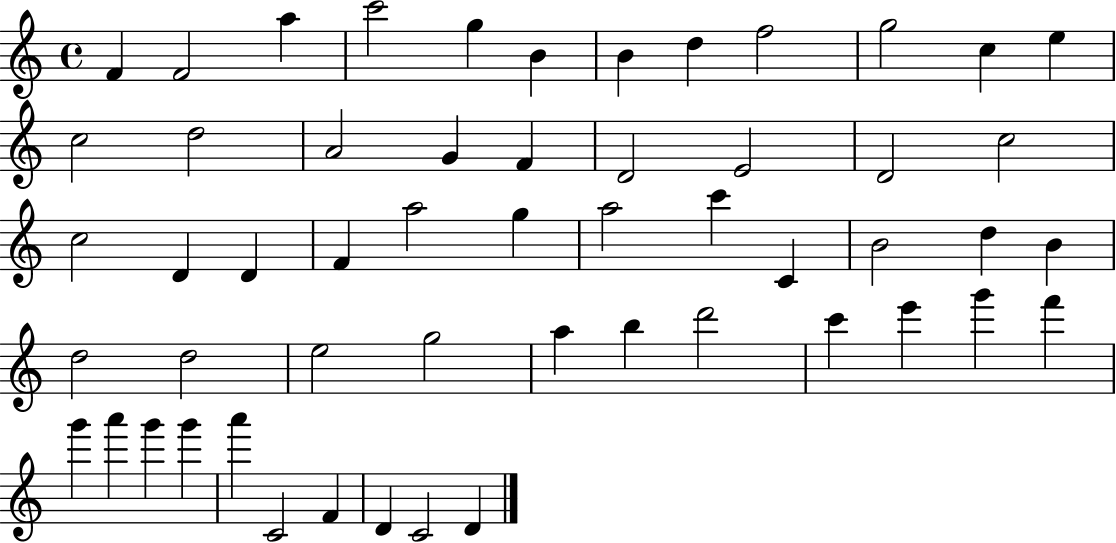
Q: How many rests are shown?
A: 0